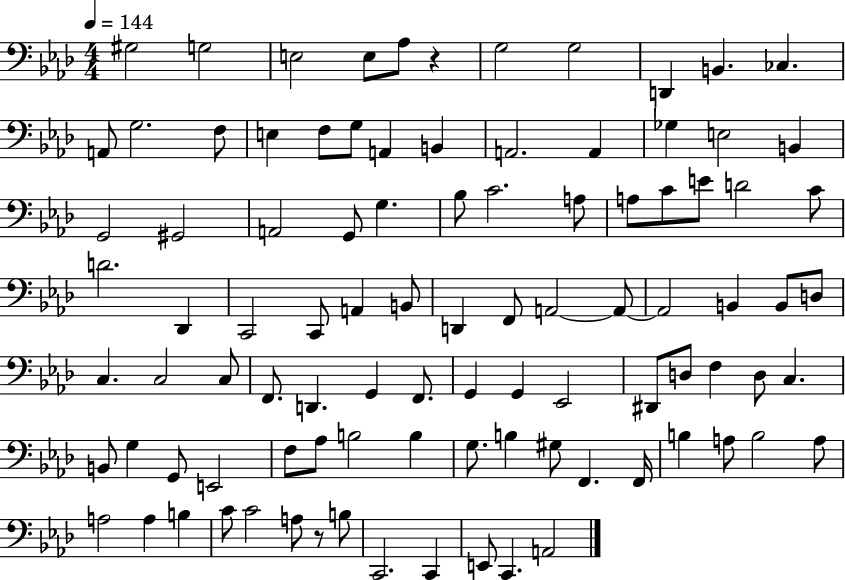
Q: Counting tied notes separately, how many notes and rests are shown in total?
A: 96